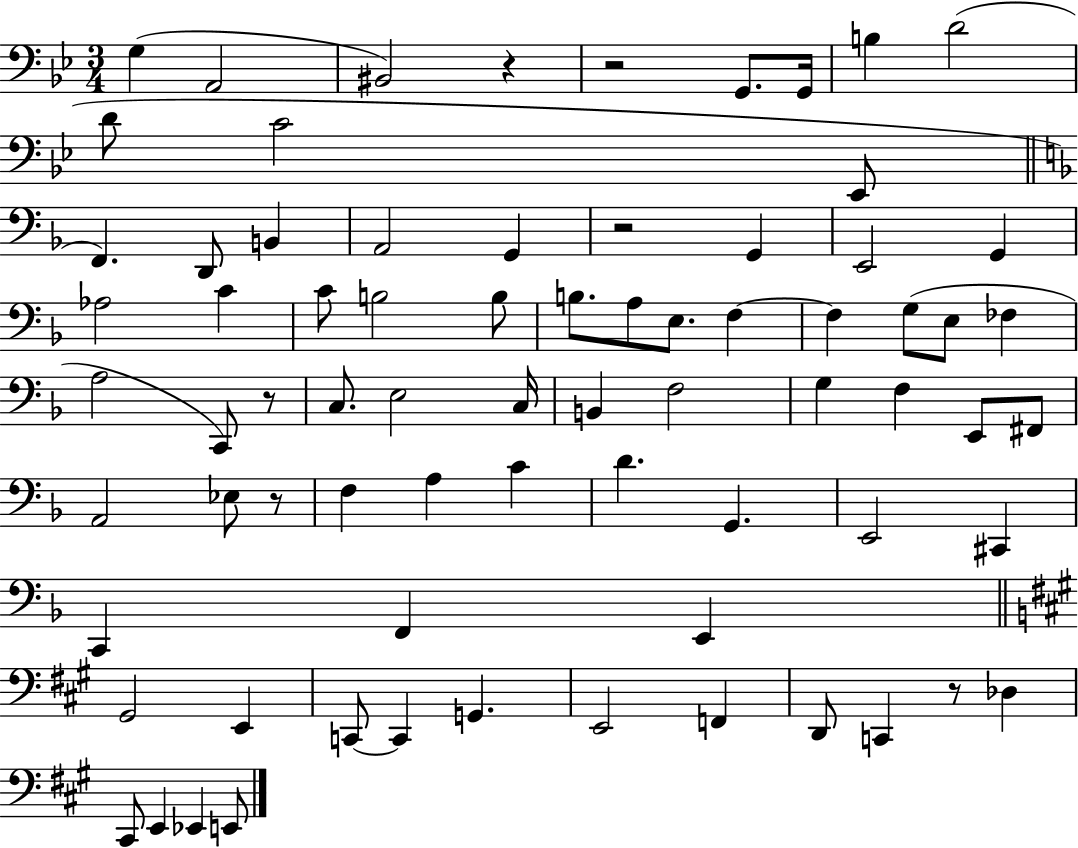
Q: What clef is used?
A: bass